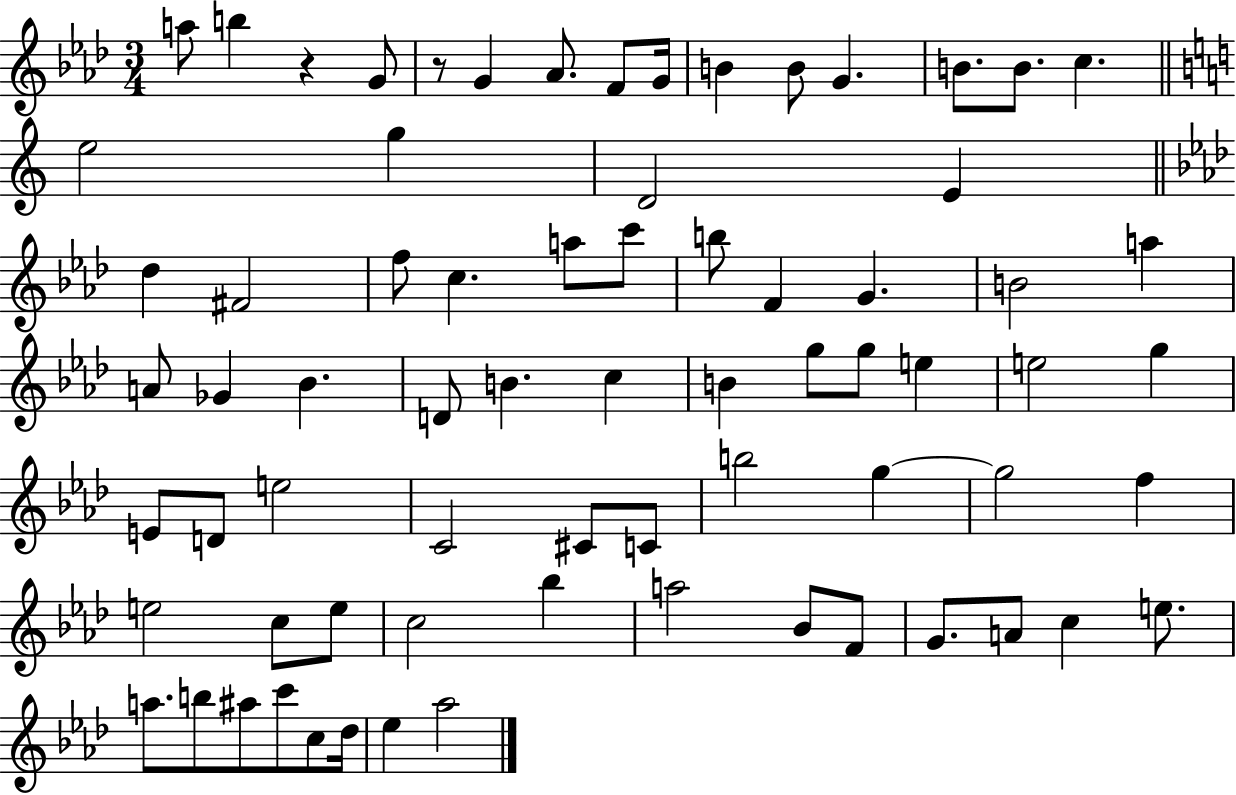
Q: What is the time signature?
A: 3/4